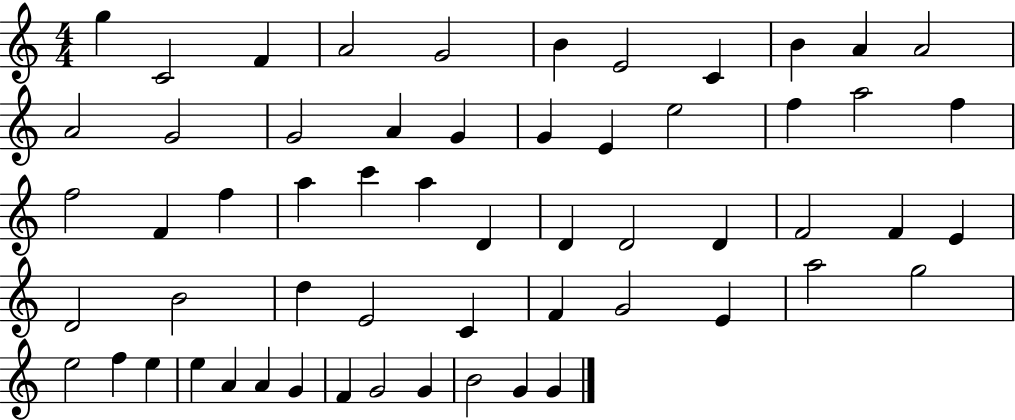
{
  \clef treble
  \numericTimeSignature
  \time 4/4
  \key c \major
  g''4 c'2 f'4 | a'2 g'2 | b'4 e'2 c'4 | b'4 a'4 a'2 | \break a'2 g'2 | g'2 a'4 g'4 | g'4 e'4 e''2 | f''4 a''2 f''4 | \break f''2 f'4 f''4 | a''4 c'''4 a''4 d'4 | d'4 d'2 d'4 | f'2 f'4 e'4 | \break d'2 b'2 | d''4 e'2 c'4 | f'4 g'2 e'4 | a''2 g''2 | \break e''2 f''4 e''4 | e''4 a'4 a'4 g'4 | f'4 g'2 g'4 | b'2 g'4 g'4 | \break \bar "|."
}